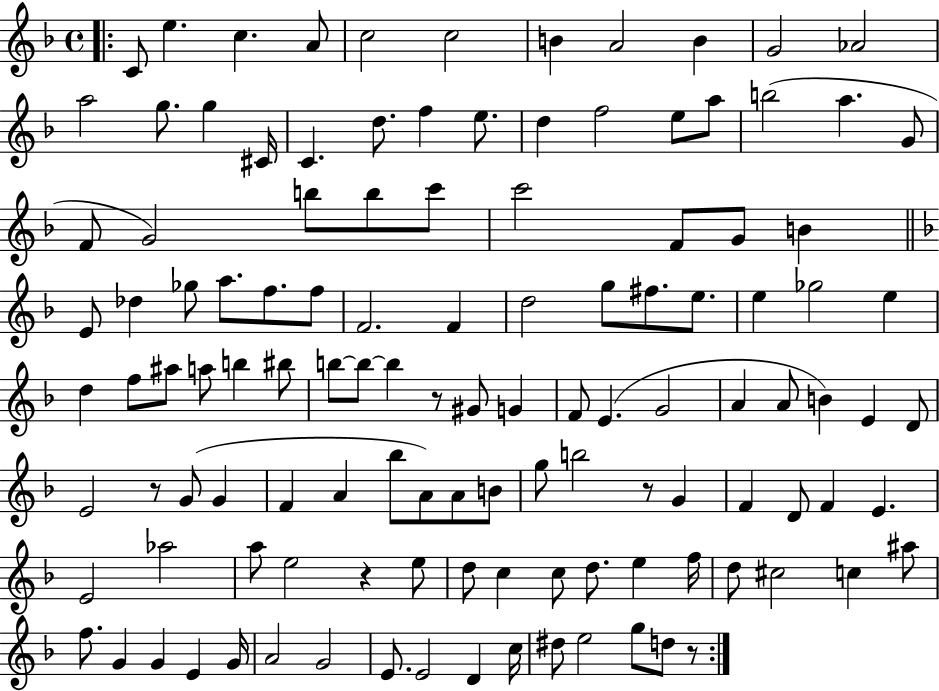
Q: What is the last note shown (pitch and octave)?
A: D5